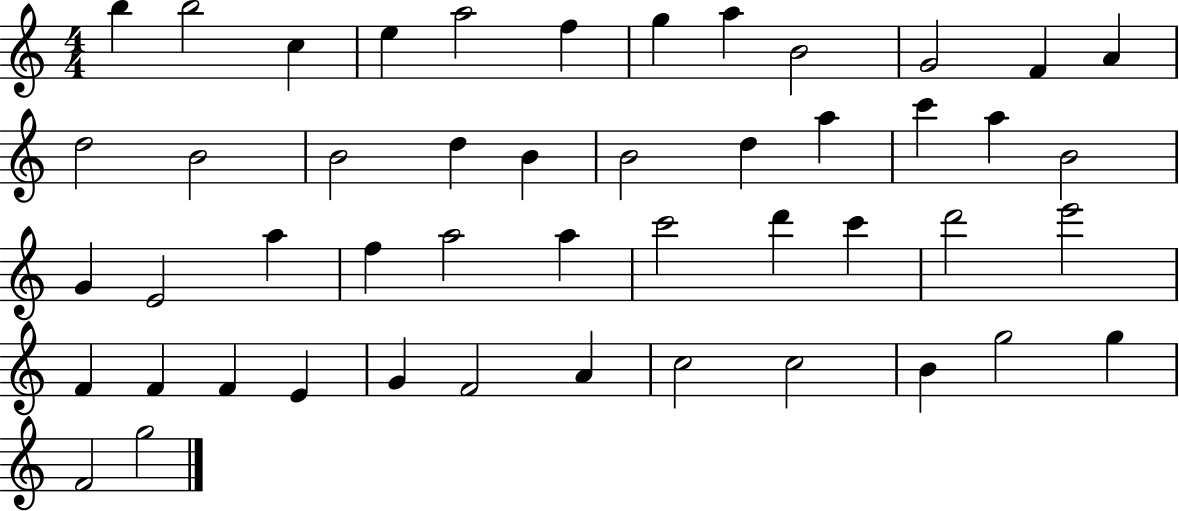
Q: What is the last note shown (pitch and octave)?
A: G5